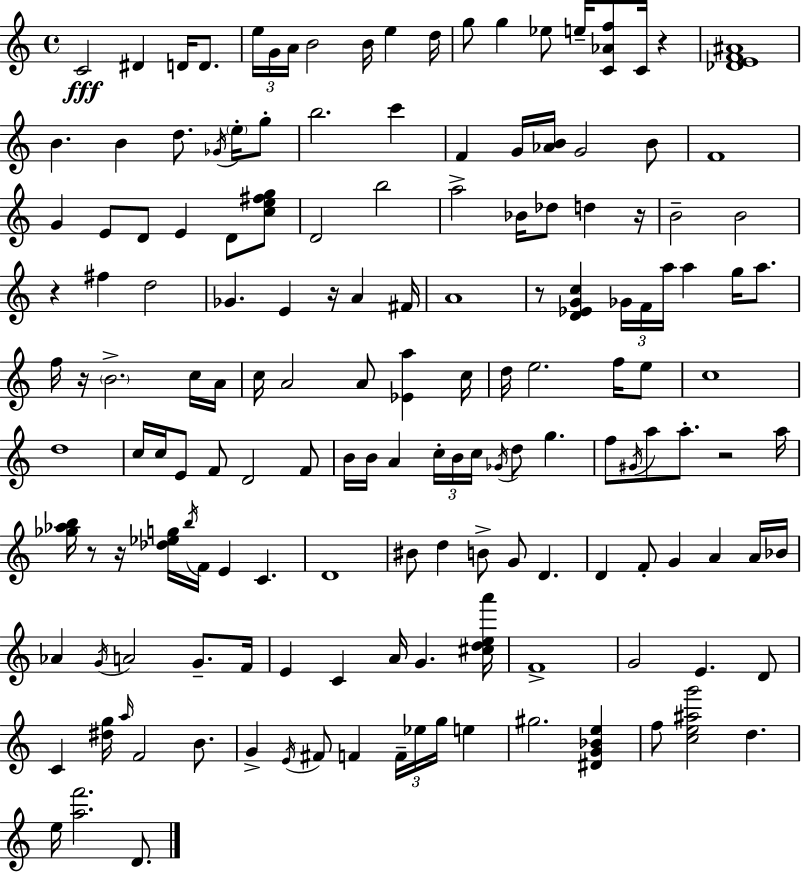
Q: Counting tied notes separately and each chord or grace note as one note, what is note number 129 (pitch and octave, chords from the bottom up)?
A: [D#5,G5]